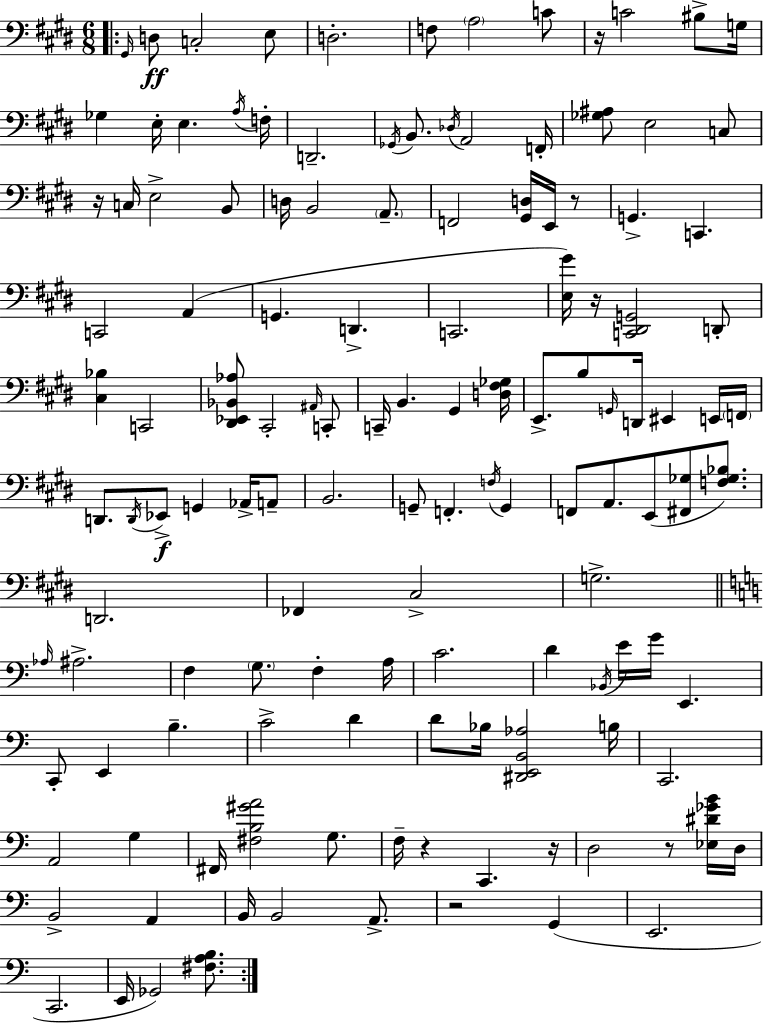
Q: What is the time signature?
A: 6/8